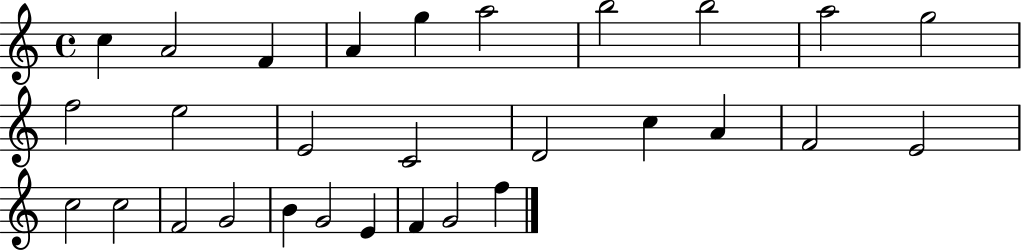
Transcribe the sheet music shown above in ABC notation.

X:1
T:
M:C
L:1/8
K:C
c2 A4 F2 | A2 g2 a4 | b4 b4 | a4 g4 |
f4 e4 | E4 C4 | D4 c2 A2 | F4 E4 |
c4 c4 | F4 G4 | B2 G4 E2 | F2 G4 f2 |]